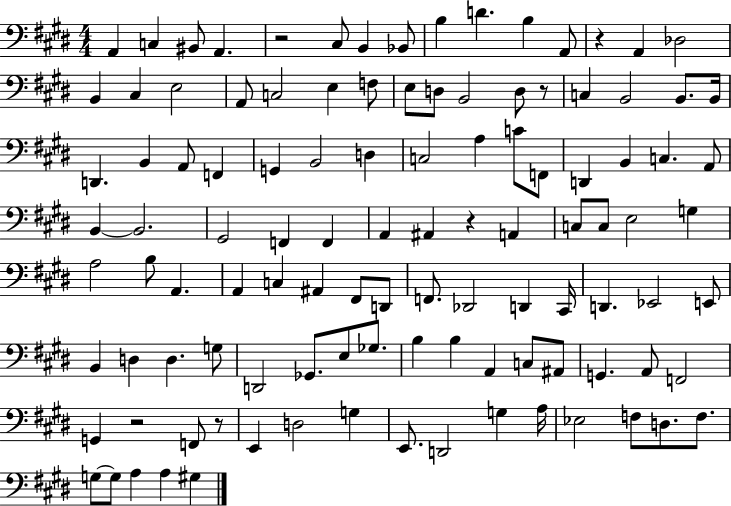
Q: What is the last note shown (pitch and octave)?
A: G#3